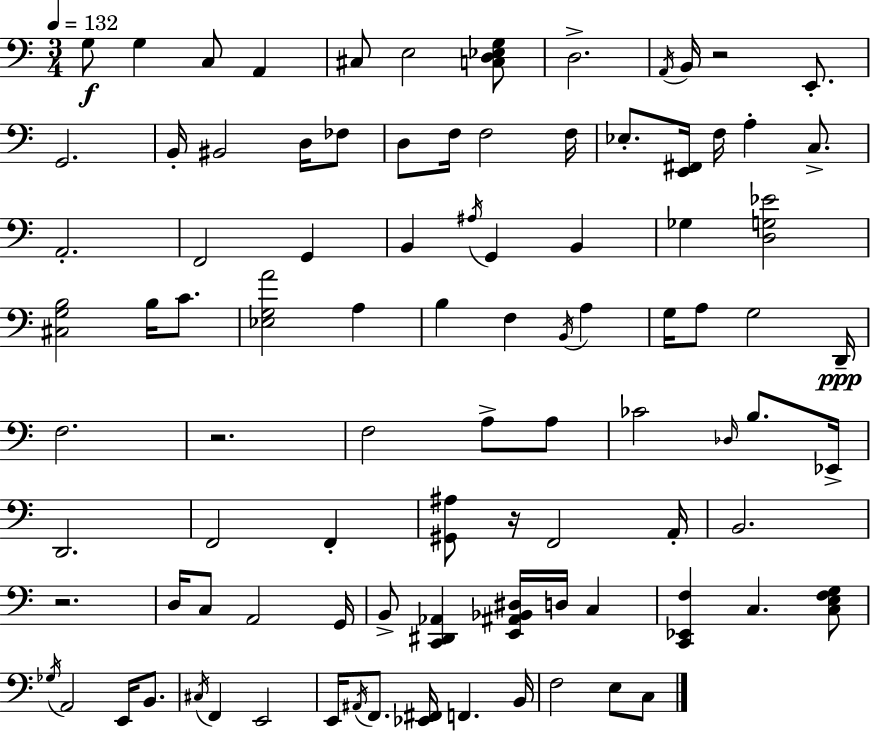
G3/e G3/q C3/e A2/q C#3/e E3/h [C3,D3,Eb3,G3]/e D3/h. {A2/s} B2/s R/h E2/e. G2/h. B2/s B#2/h D3/s Fb3/e D3/e F3/s F3/h F3/s Eb3/e. [E2,F#2]/s F3/s A3/q C3/e. A2/h. F2/h G2/q B2/q {A#3/s} G2/q B2/q Gb3/q [D3,G3,Eb4]/h [C#3,G3,B3]/h B3/s C4/e. [Eb3,G3,A4]/h A3/q B3/q F3/q {B2/s} A3/q G3/s A3/e G3/h D2/s F3/h. R/h. F3/h A3/e A3/e Cb4/h {Db3/s} B3/e. Eb2/s D2/h. F2/h F2/q [G#2,A#3]/e R/s F2/h A2/s B2/h. R/h. D3/s C3/e A2/h G2/s B2/e [C2,D#2,Ab2]/q [E2,A#2,Bb2,D#3]/s D3/s C3/q [C2,Eb2,F3]/q C3/q. [C3,E3,F3,G3]/e {Gb3/s} A2/h E2/s B2/e. {C#3/s} F2/q E2/h E2/s {A#2/s} F2/e. [Eb2,F#2]/s F2/q. B2/s F3/h E3/e C3/e